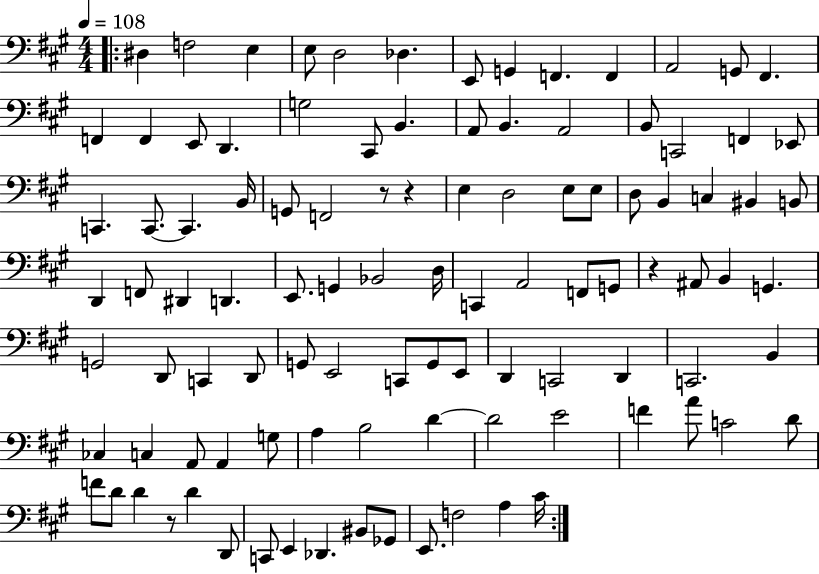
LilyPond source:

{
  \clef bass
  \numericTimeSignature
  \time 4/4
  \key a \major
  \tempo 4 = 108
  \repeat volta 2 { \bar ".|:" dis4 f2 e4 | e8 d2 des4. | e,8 g,4 f,4. f,4 | a,2 g,8 fis,4. | \break f,4 f,4 e,8 d,4. | g2 cis,8 b,4. | a,8 b,4. a,2 | b,8 c,2 f,4 ees,8 | \break c,4. c,8.~ c,4. b,16 | g,8 f,2 r8 r4 | e4 d2 e8 e8 | d8 b,4 c4 bis,4 b,8 | \break d,4 f,8 dis,4 d,4. | e,8. g,4 bes,2 d16 | c,4 a,2 f,8 g,8 | r4 ais,8 b,4 g,4. | \break g,2 d,8 c,4 d,8 | g,8 e,2 c,8 g,8 e,8 | d,4 c,2 d,4 | c,2. b,4 | \break ces4 c4 a,8 a,4 g8 | a4 b2 d'4~ | d'2 e'2 | f'4 a'8 c'2 d'8 | \break f'8 d'8 d'4 r8 d'4 d,8 | c,8 e,4 des,4. bis,8 ges,8 | e,8. f2 a4 cis'16 | }
}